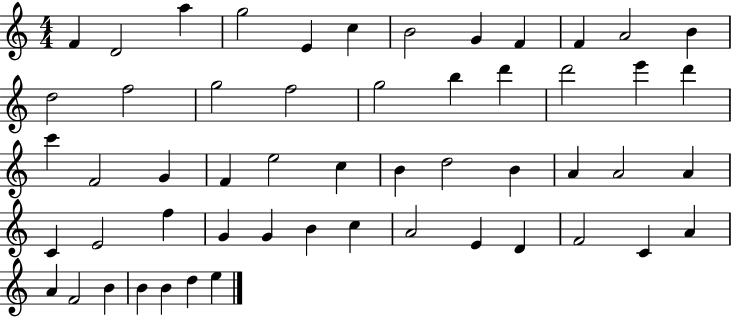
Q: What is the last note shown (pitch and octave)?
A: E5